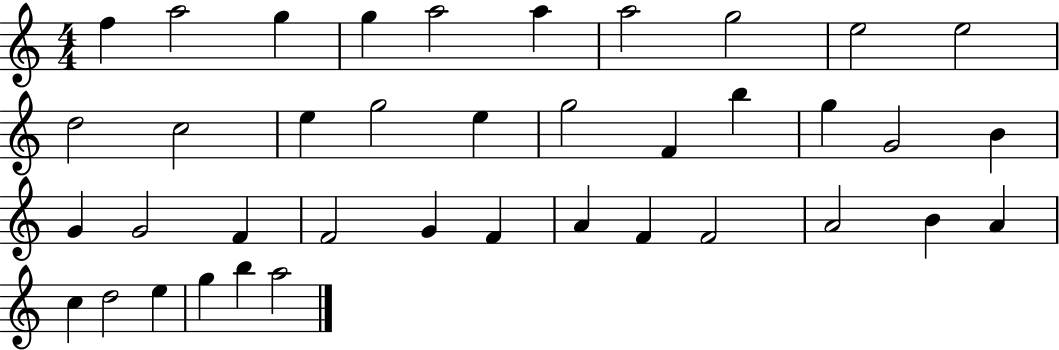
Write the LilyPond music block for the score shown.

{
  \clef treble
  \numericTimeSignature
  \time 4/4
  \key c \major
  f''4 a''2 g''4 | g''4 a''2 a''4 | a''2 g''2 | e''2 e''2 | \break d''2 c''2 | e''4 g''2 e''4 | g''2 f'4 b''4 | g''4 g'2 b'4 | \break g'4 g'2 f'4 | f'2 g'4 f'4 | a'4 f'4 f'2 | a'2 b'4 a'4 | \break c''4 d''2 e''4 | g''4 b''4 a''2 | \bar "|."
}